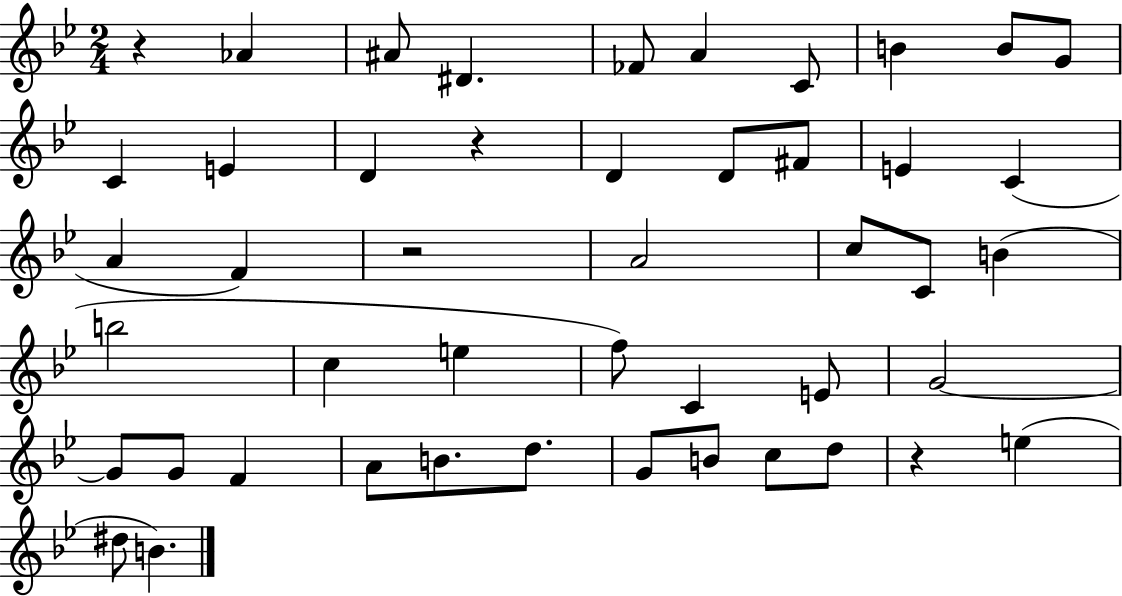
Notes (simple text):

R/q Ab4/q A#4/e D#4/q. Fb4/e A4/q C4/e B4/q B4/e G4/e C4/q E4/q D4/q R/q D4/q D4/e F#4/e E4/q C4/q A4/q F4/q R/h A4/h C5/e C4/e B4/q B5/h C5/q E5/q F5/e C4/q E4/e G4/h G4/e G4/e F4/q A4/e B4/e. D5/e. G4/e B4/e C5/e D5/e R/q E5/q D#5/e B4/q.